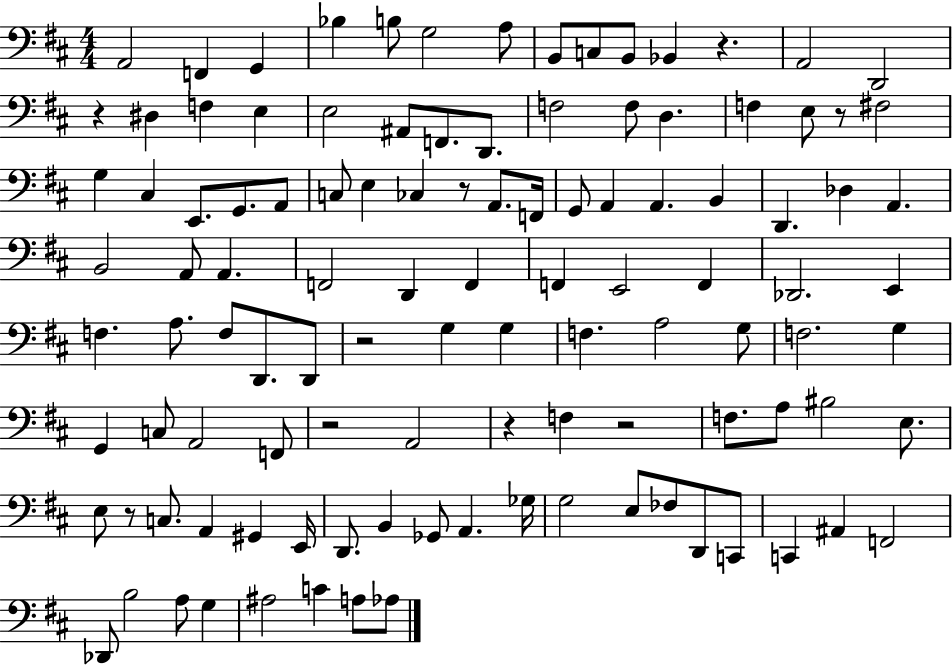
A2/h F2/q G2/q Bb3/q B3/e G3/h A3/e B2/e C3/e B2/e Bb2/q R/q. A2/h D2/h R/q D#3/q F3/q E3/q E3/h A#2/e F2/e. D2/e. F3/h F3/e D3/q. F3/q E3/e R/e F#3/h G3/q C#3/q E2/e. G2/e. A2/e C3/e E3/q Cb3/q R/e A2/e. F2/s G2/e A2/q A2/q. B2/q D2/q. Db3/q A2/q. B2/h A2/e A2/q. F2/h D2/q F2/q F2/q E2/h F2/q Db2/h. E2/q F3/q. A3/e. F3/e D2/e. D2/e R/h G3/q G3/q F3/q. A3/h G3/e F3/h. G3/q G2/q C3/e A2/h F2/e R/h A2/h R/q F3/q R/h F3/e. A3/e B#3/h E3/e. E3/e R/e C3/e. A2/q G#2/q E2/s D2/e. B2/q Gb2/e A2/q. Gb3/s G3/h E3/e Fb3/e D2/e C2/e C2/q A#2/q F2/h Db2/e B3/h A3/e G3/q A#3/h C4/q A3/e Ab3/e